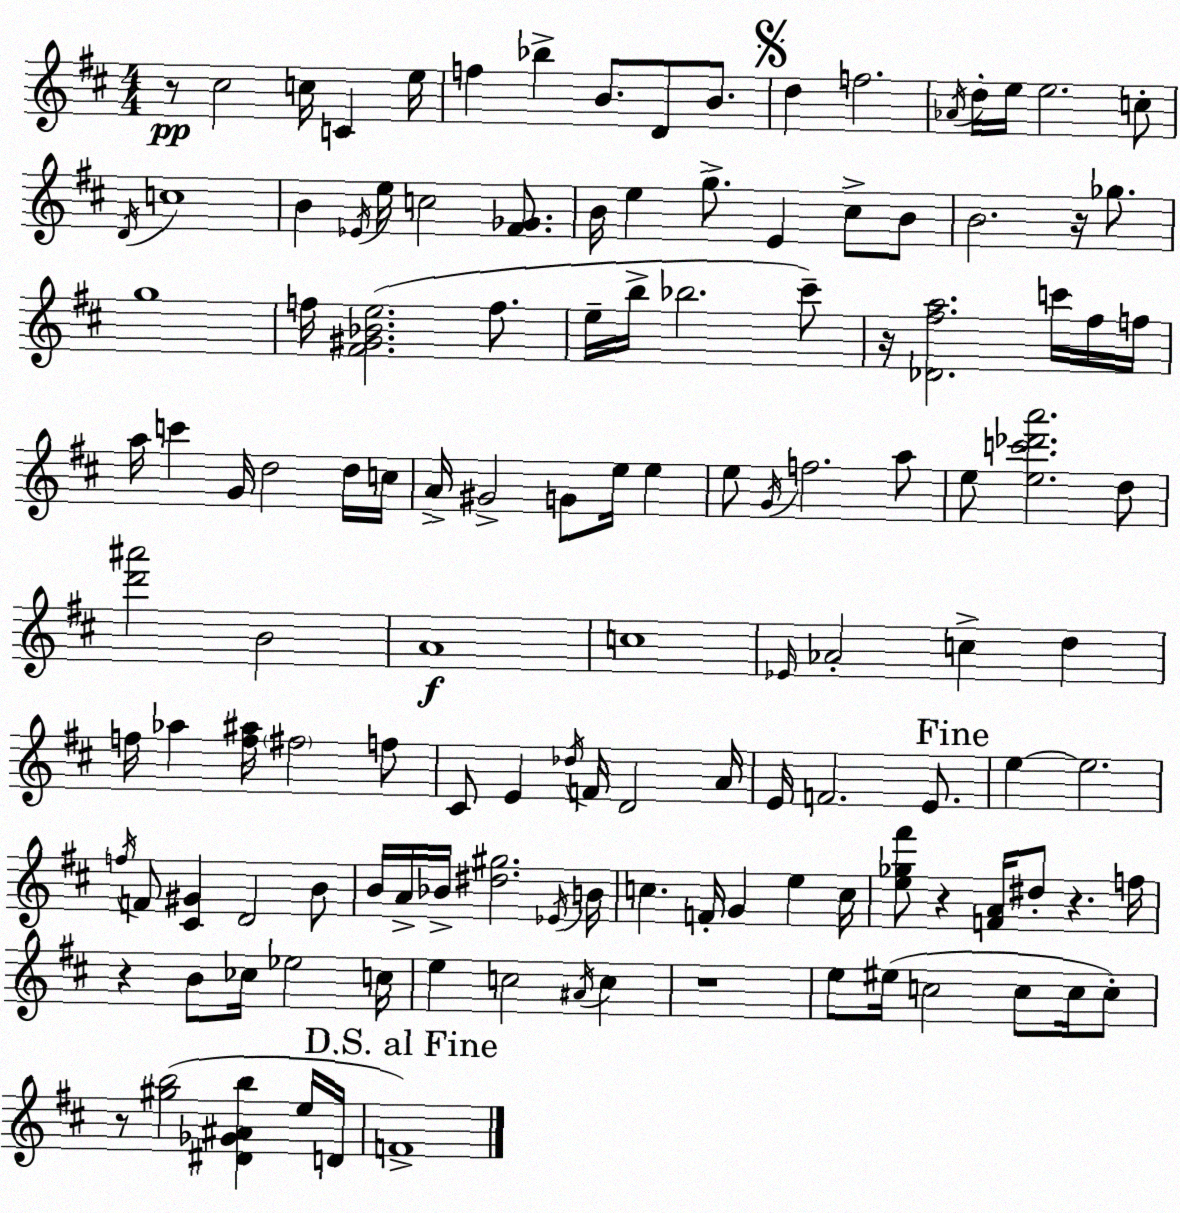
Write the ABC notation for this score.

X:1
T:
M:4/4
L:1/8
K:D
!pp!z c4 =c/2 =C2 e/2 | =f2 !accent!_b2 =B3/2 D =B3/2 !segno!| d2 =f6 | {/_A/2} .d/2 e/2 e6 .=c |
{/D/2} =c8 | B2 {/_E/2} =e/2 =c4 [F_G]3/2 | B/2 e2 !accent!g3/2 E2 !accent!c B | B6 z/2 _g3/2 |
g8 | =f/2 ([^F^G_Be]6 =f3/2 | !tenuto!e/2 !accent!b/2 _b6 !tenuto!c') | z/2 [_Dfa]6 =c'/2 f/2 =f/2 |
a/2 =c'2 G/2 d4 d/2 =c/2 | !accent!A/2 !accent!^G4 =G e/2 e2 | e {/G/2} =f6 a | e [e=c'_d'a']6 =d |
[d'^a']4 B4 | !f!A8 | =c8 | {_E/2} ._A4 !accent!=c2 d2 |
=f/2 _a2 [=f^a]/2 ^f4 =f | C E2 {/_d/2} =F/2 =D4 A/2 | E/2 =F6 E3/2 "^Fine"| e2- e6 |
{/=f/2} =F [C^G]2 D4 B | B/2 !accent!A/2 !accent!_B/2 [^d^g]6 {/_E/2} =B/2 | =c3 .=F/2 G2 e2 =c/2 | [e_gf'] z2 [=FA]/2 .^d z3 =f/2 |
z2 B _c/2 _e4 =c/2 | e2 =c4 {/^A/2} =c2 | z8 | e (^e/2 =c4 =c =c/2 .=c) |
z ([^gb]4 [^D_G^Ab]2 e/2 =D/2 | !accent!=F8) "^D.S. al Fine"|]